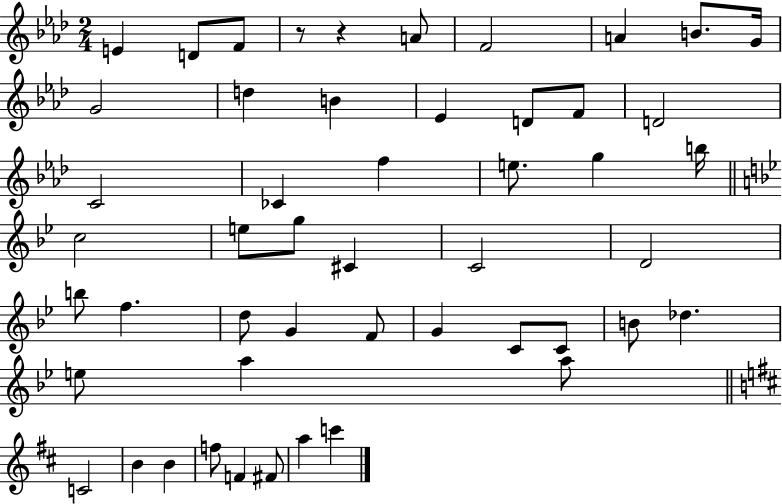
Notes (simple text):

E4/q D4/e F4/e R/e R/q A4/e F4/h A4/q B4/e. G4/s G4/h D5/q B4/q Eb4/q D4/e F4/e D4/h C4/h Cb4/q F5/q E5/e. G5/q B5/s C5/h E5/e G5/e C#4/q C4/h D4/h B5/e F5/q. D5/e G4/q F4/e G4/q C4/e C4/e B4/e Db5/q. E5/e A5/q A5/e C4/h B4/q B4/q F5/e F4/q F#4/e A5/q C6/q